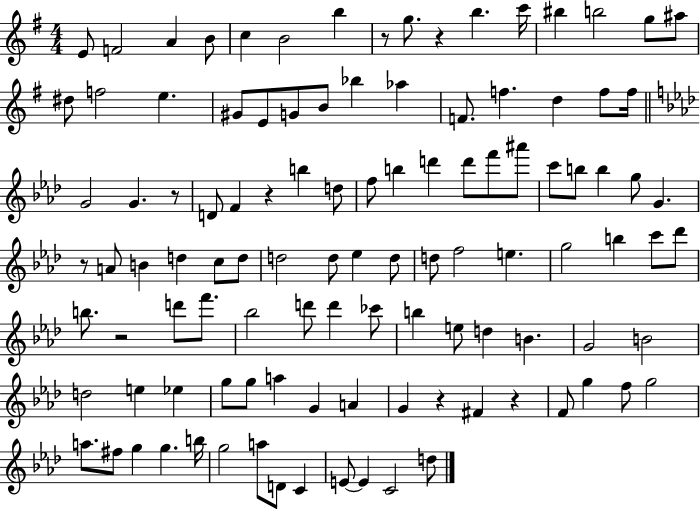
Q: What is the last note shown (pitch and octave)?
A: D5